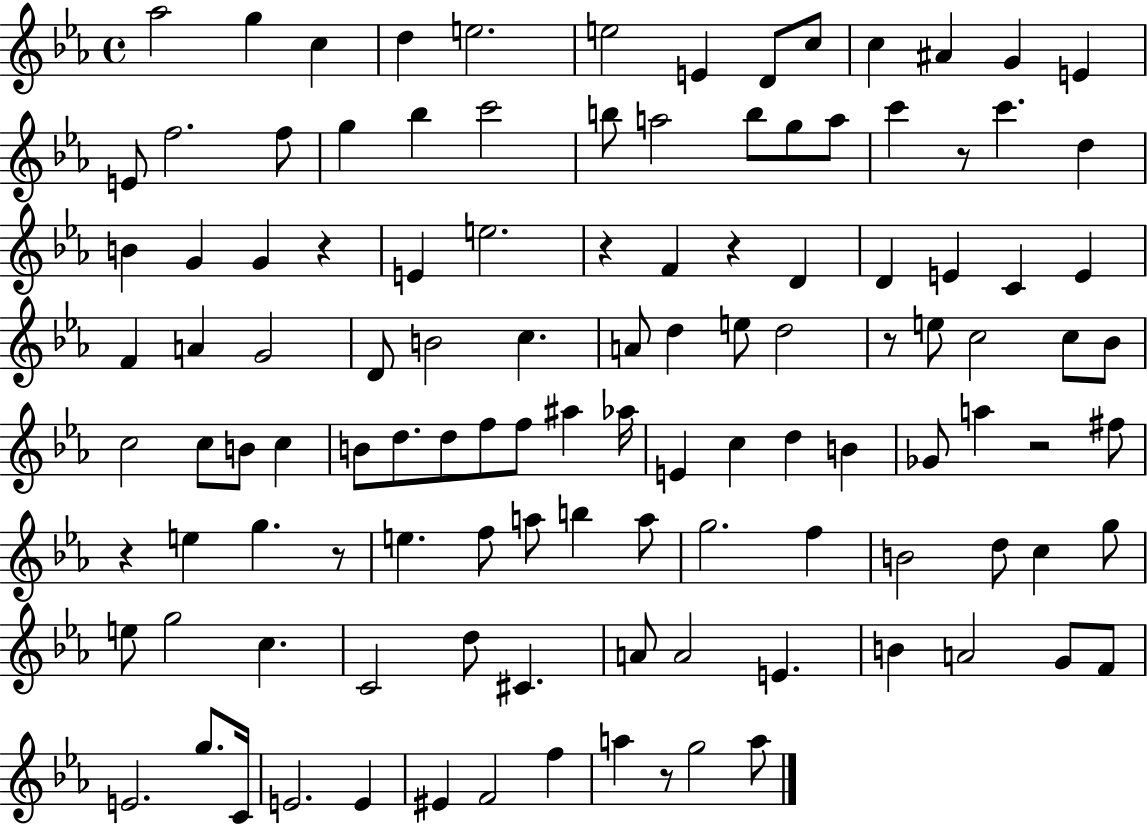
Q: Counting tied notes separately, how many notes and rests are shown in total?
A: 116